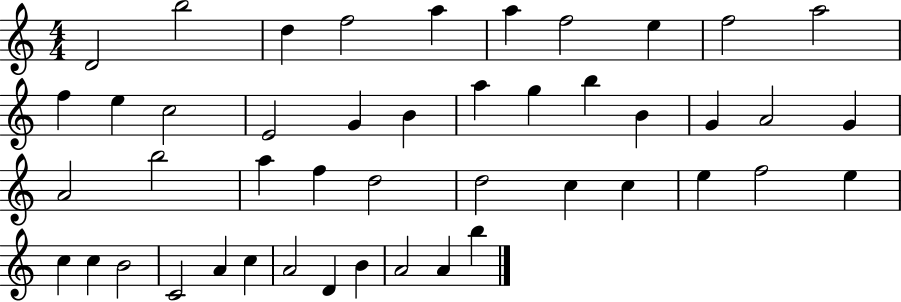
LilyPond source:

{
  \clef treble
  \numericTimeSignature
  \time 4/4
  \key c \major
  d'2 b''2 | d''4 f''2 a''4 | a''4 f''2 e''4 | f''2 a''2 | \break f''4 e''4 c''2 | e'2 g'4 b'4 | a''4 g''4 b''4 b'4 | g'4 a'2 g'4 | \break a'2 b''2 | a''4 f''4 d''2 | d''2 c''4 c''4 | e''4 f''2 e''4 | \break c''4 c''4 b'2 | c'2 a'4 c''4 | a'2 d'4 b'4 | a'2 a'4 b''4 | \break \bar "|."
}